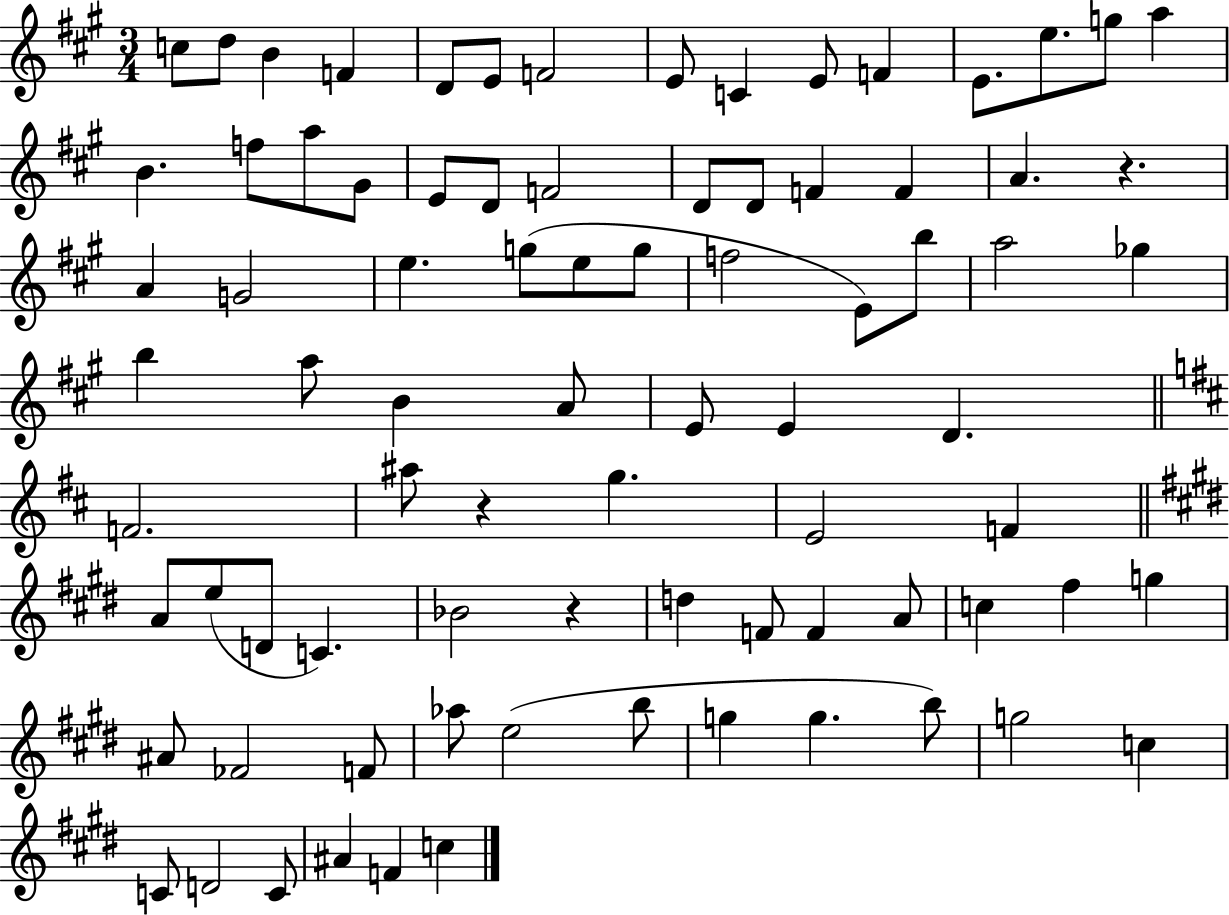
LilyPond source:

{
  \clef treble
  \numericTimeSignature
  \time 3/4
  \key a \major
  c''8 d''8 b'4 f'4 | d'8 e'8 f'2 | e'8 c'4 e'8 f'4 | e'8. e''8. g''8 a''4 | \break b'4. f''8 a''8 gis'8 | e'8 d'8 f'2 | d'8 d'8 f'4 f'4 | a'4. r4. | \break a'4 g'2 | e''4. g''8( e''8 g''8 | f''2 e'8) b''8 | a''2 ges''4 | \break b''4 a''8 b'4 a'8 | e'8 e'4 d'4. | \bar "||" \break \key b \minor f'2. | ais''8 r4 g''4. | e'2 f'4 | \bar "||" \break \key e \major a'8 e''8( d'8 c'4.) | bes'2 r4 | d''4 f'8 f'4 a'8 | c''4 fis''4 g''4 | \break ais'8 fes'2 f'8 | aes''8 e''2( b''8 | g''4 g''4. b''8) | g''2 c''4 | \break c'8 d'2 c'8 | ais'4 f'4 c''4 | \bar "|."
}